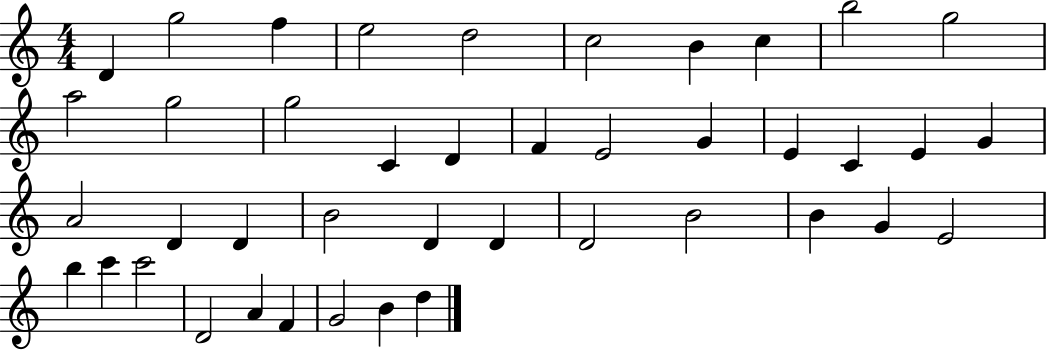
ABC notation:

X:1
T:
M:4/4
L:1/8
K:C
D2 g4 f2 | e4 d4 | c4 B2 c2 | b4 g4 |
a4 g4 | g4 C2 D2 | F2 E4 G2 | E2 C2 E2 G2 |
A4 D2 D2 | B4 D2 D2 | D4 B4 | B2 G2 E4 |
b2 c'2 c'4 | D4 A2 F2 | G4 B2 d2 |]